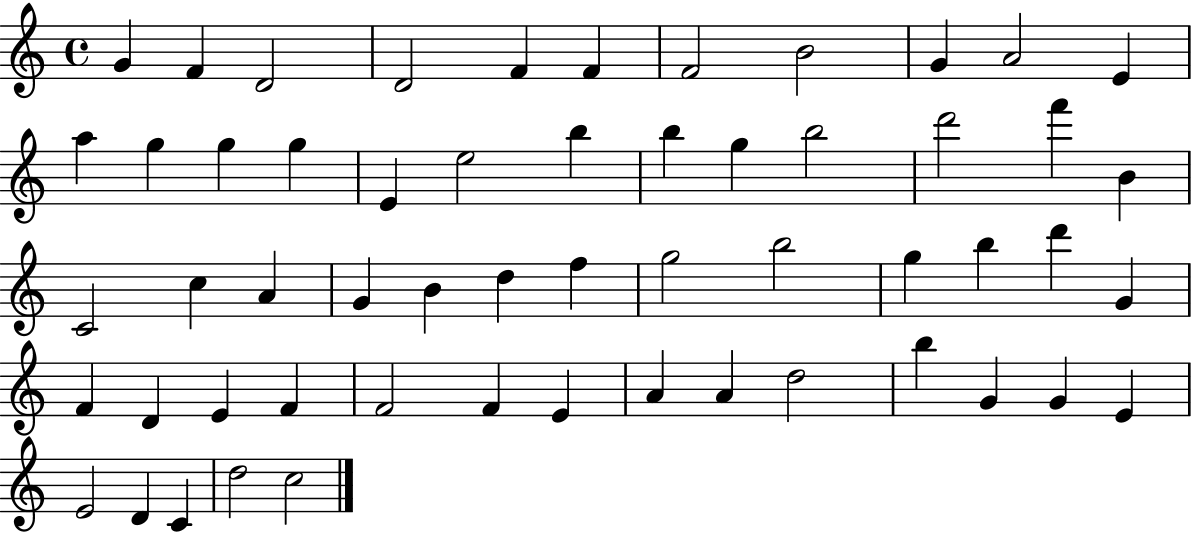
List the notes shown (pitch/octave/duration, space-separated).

G4/q F4/q D4/h D4/h F4/q F4/q F4/h B4/h G4/q A4/h E4/q A5/q G5/q G5/q G5/q E4/q E5/h B5/q B5/q G5/q B5/h D6/h F6/q B4/q C4/h C5/q A4/q G4/q B4/q D5/q F5/q G5/h B5/h G5/q B5/q D6/q G4/q F4/q D4/q E4/q F4/q F4/h F4/q E4/q A4/q A4/q D5/h B5/q G4/q G4/q E4/q E4/h D4/q C4/q D5/h C5/h